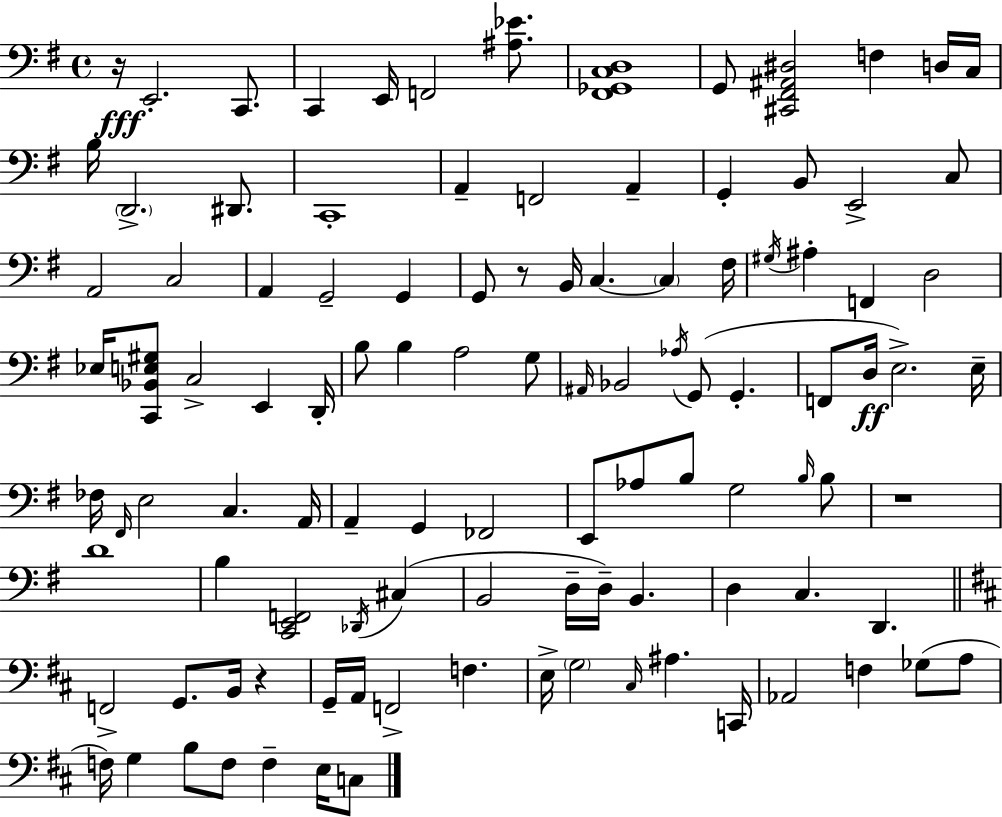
X:1
T:
M:C
L:1/8
K:Em clef=bass
!fff!z/2 .E,,6 C,,3/2 | C,,2 E,,/2 =F,,4 [^A,_E]3/2 | [F,,_G,,C,D,]8 | G,, [^C,,F,,^A,,^D,]4 =F,2 =D,/2 =C,/2 |
B,/2 !accent!D,,6 ^D,,3/2 | .C,,8 | !tenuto!A,,2 =F,,4 !tenuto!A,,2 | .G,,2 B,, !accent!E,,4 C, |
A,,4 C,4 | A,,2 !tenuto!G,,4 G,,2 | G,, z B,,/2 C,3- C,2 F,/2 | {/^G,/2} .^A,2 =F,,2 D,4 |
_E,/2 [C,,_B,,=E,^G,] !accent!C,4 =E,,2 .D,,/2 | B, B,2 A,4 G, | {^A,,/2} _B,,4 {/_A,/2} (G,, .G,,3 | =F,, !ff!D,/2 !accent!E,6) !tenuto!E,/2 |
_F,/2 {^F,,/2} E,4 C,3 A,,/2 | !tenuto!A,,2 G,,2 _F,,4 | E,, _A, B, G,4 {B,/2} B, | z8 |
D8 | B,2 [C,,E,,=F,,]4 {/_D,,/2} (^C,2 | B,,4 !tenuto!D,/2 !tenuto!D,/2) B,,3 | D,2 C,3 D,,3 ||
K:D clef=bass
!accent!=F,,4 G,,3/2 B,,/2 z2 | !tenuto!G,,/2 A,,/2 !accent!=F,,4 =F,3 | !accent!E,/2 G,4 {C,/2} ^A,3 =C,,/2 | _A,,4 =F,2 (_G, =A, |
=F,/2) G,2 B, =F, !tenuto!=F,2 E,/2 =C, |]